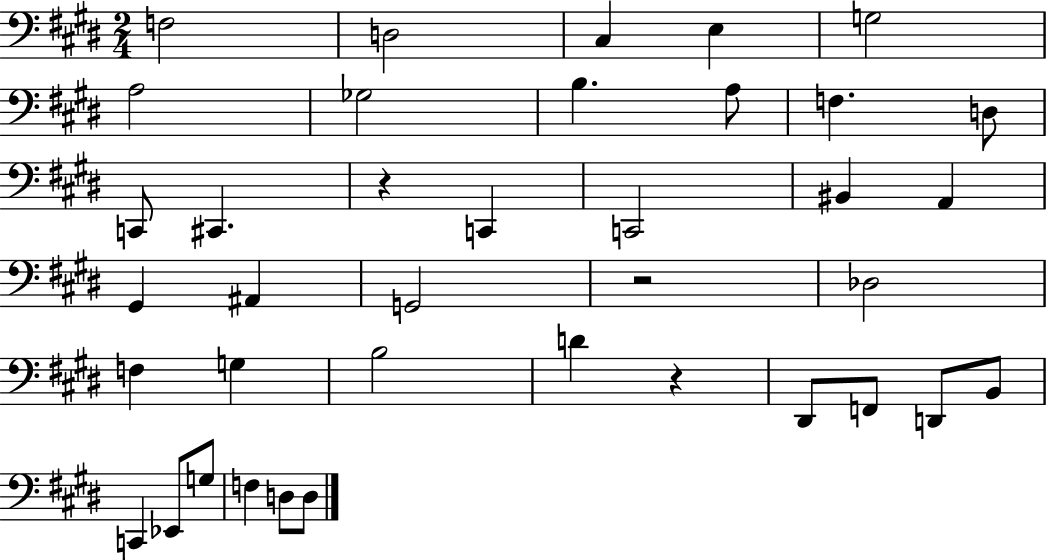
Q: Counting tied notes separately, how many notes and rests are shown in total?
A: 38